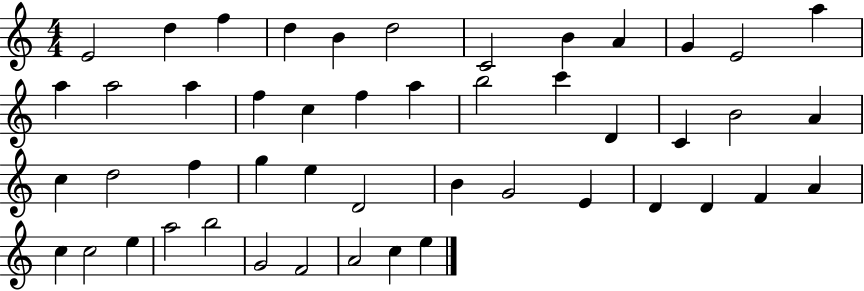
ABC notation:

X:1
T:
M:4/4
L:1/8
K:C
E4 d2 f2 | d2 B2 d4 | C4 B2 A2 | G2 E4 a2 |
a2 a4 a2 | f2 c2 f2 a2 | b4 c'2 D2 | C2 B4 A2 |
c2 d4 f2 | g2 e2 D4 | B2 G4 E2 | D2 D2 F2 A2 |
c2 c4 e2 | a4 b4 | G4 F4 | A4 c2 e2 |]